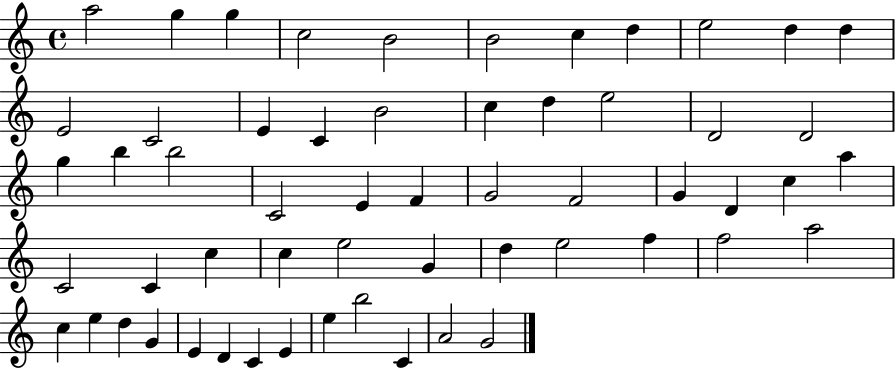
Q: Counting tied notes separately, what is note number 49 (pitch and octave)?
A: E4